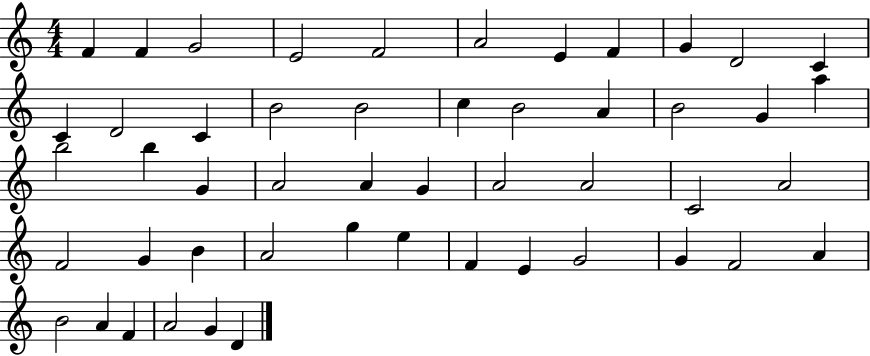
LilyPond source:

{
  \clef treble
  \numericTimeSignature
  \time 4/4
  \key c \major
  f'4 f'4 g'2 | e'2 f'2 | a'2 e'4 f'4 | g'4 d'2 c'4 | \break c'4 d'2 c'4 | b'2 b'2 | c''4 b'2 a'4 | b'2 g'4 a''4 | \break b''2 b''4 g'4 | a'2 a'4 g'4 | a'2 a'2 | c'2 a'2 | \break f'2 g'4 b'4 | a'2 g''4 e''4 | f'4 e'4 g'2 | g'4 f'2 a'4 | \break b'2 a'4 f'4 | a'2 g'4 d'4 | \bar "|."
}